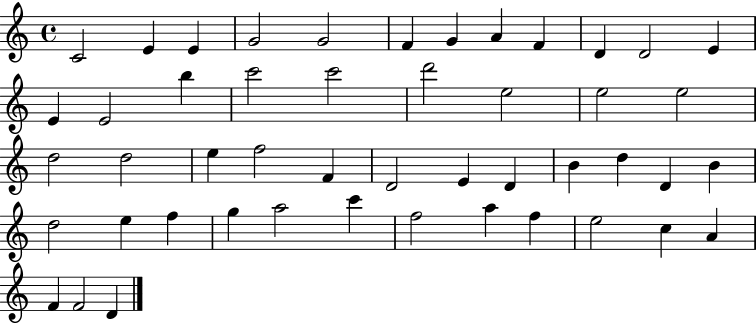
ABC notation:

X:1
T:
M:C
L:1/8
K:C
C4 E2 E2 | G4 G4 | F2 G2 A2 F2 | D2 D4 E2 |
E2 E4 b2 | c'4 c'4 | d'4 e4 | e4 e4 |
d4 d4 | e2 f4 F2 | D4 E2 D2 | B2 d2 D2 B2 |
d4 e2 f2 | g2 a4 c'2 | f4 a2 f2 | e4 c2 A2 |
F2 F4 D2 |]